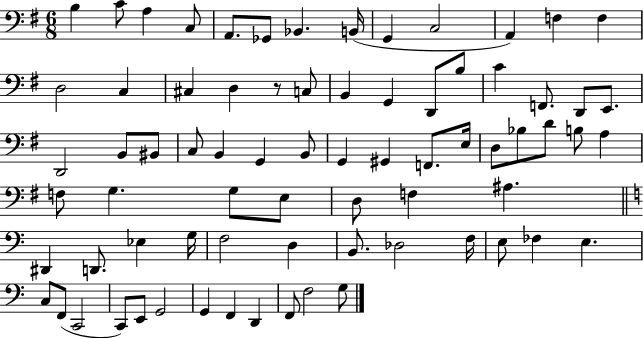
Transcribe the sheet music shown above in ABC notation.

X:1
T:
M:6/8
L:1/8
K:G clef=bass
B,2 C A,2 C, | A,,3/2 _G,, _B,,3 (=B,,/2 | G,,2 C,4 | A,,2) =F,2 =F,2 |
D,4 C,2 | ^C,2 D,2 z =C, | B,,2 G,,2 D,, B, | C2 =F,,3/2 D,, E,,3/2 |
D,,4 B,, ^B,, | C, B,,2 G,,2 B,, | G,,2 ^G,,2 =F,,3/2 E,/2 | D, _B, D =B, A,2 |
=F, G,3 G, E, | D, =F,2 ^A,3 ||
K:Am clef=bass
^D,,2 =D,,3/2 _E,2 G,/2 | F,4 D,2 | B,,3/2 _D,4 F,/2 | E, _F,2 E,3 |
C, (F,, C,,4 | C,,) E,, G,,4 | G,,2 F,,2 D,,2 | F,, F,4 G, |]